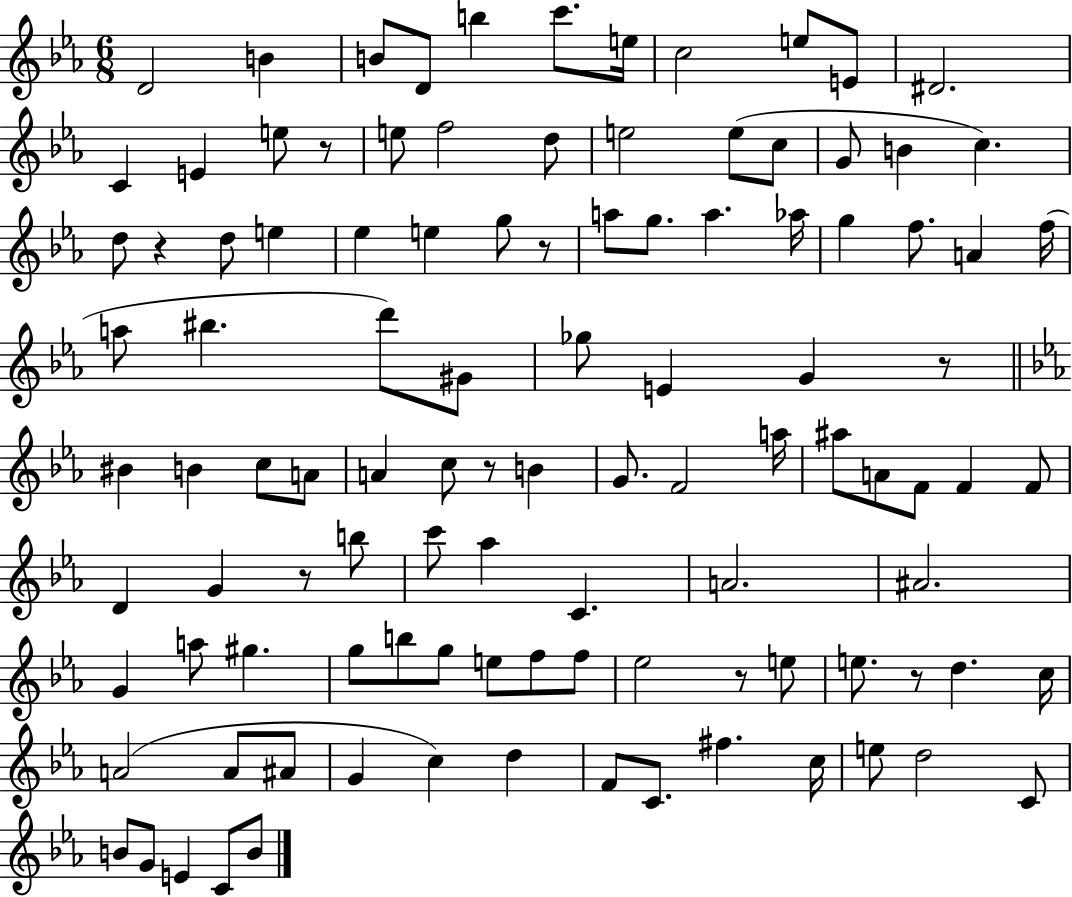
D4/h B4/q B4/e D4/e B5/q C6/e. E5/s C5/h E5/e E4/e D#4/h. C4/q E4/q E5/e R/e E5/e F5/h D5/e E5/h E5/e C5/e G4/e B4/q C5/q. D5/e R/q D5/e E5/q Eb5/q E5/q G5/e R/e A5/e G5/e. A5/q. Ab5/s G5/q F5/e. A4/q F5/s A5/e B#5/q. D6/e G#4/e Gb5/e E4/q G4/q R/e B#4/q B4/q C5/e A4/e A4/q C5/e R/e B4/q G4/e. F4/h A5/s A#5/e A4/e F4/e F4/q F4/e D4/q G4/q R/e B5/e C6/e Ab5/q C4/q. A4/h. A#4/h. G4/q A5/e G#5/q. G5/e B5/e G5/e E5/e F5/e F5/e Eb5/h R/e E5/e E5/e. R/e D5/q. C5/s A4/h A4/e A#4/e G4/q C5/q D5/q F4/e C4/e. F#5/q. C5/s E5/e D5/h C4/e B4/e G4/e E4/q C4/e B4/e